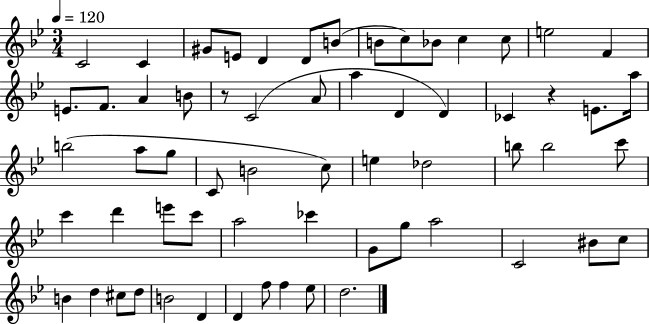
C4/h C4/q G#4/e E4/e D4/q D4/e B4/e B4/e C5/e Bb4/e C5/q C5/e E5/h F4/q E4/e. F4/e. A4/q B4/e R/e C4/h A4/e A5/q D4/q D4/q Cb4/q R/q E4/e. A5/s B5/h A5/e G5/e C4/e B4/h C5/e E5/q Db5/h B5/e B5/h C6/e C6/q D6/q E6/e C6/e A5/h Cb6/q G4/e G5/e A5/h C4/h B#4/e C5/e B4/q D5/q C#5/e D5/e B4/h D4/q D4/q F5/e F5/q Eb5/e D5/h.